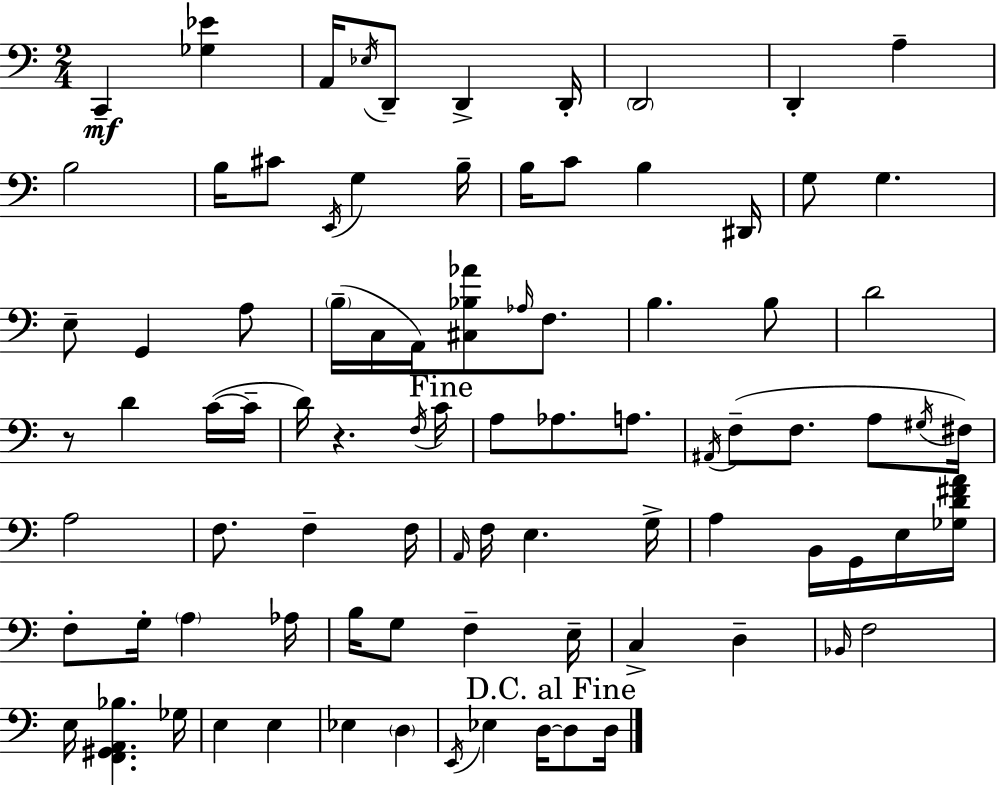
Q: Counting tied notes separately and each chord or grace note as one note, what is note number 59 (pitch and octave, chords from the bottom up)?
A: B2